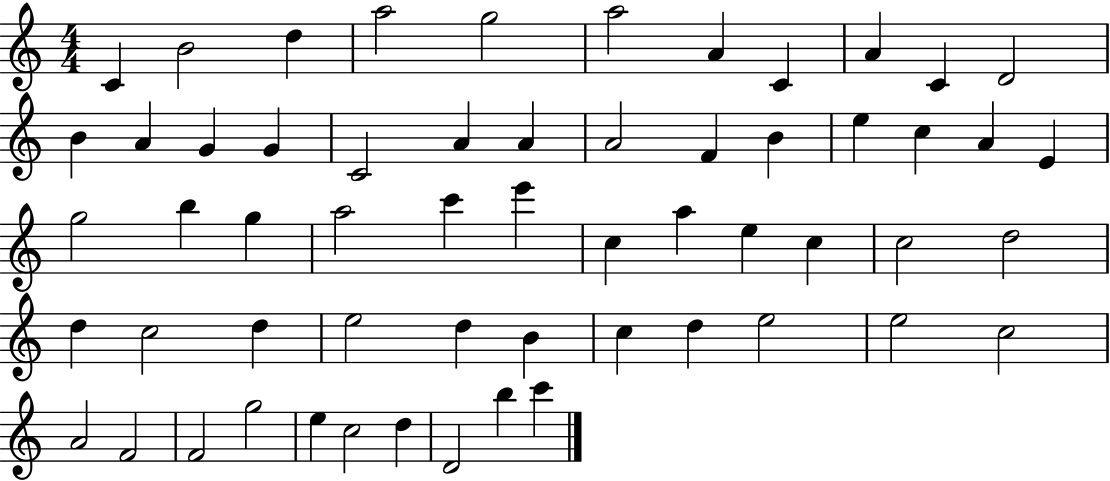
X:1
T:
M:4/4
L:1/8
K:C
C2 B4 d2 | a4 g4 | a4 A2 C2 | A2 C2 D4 |
B2 A2 G2 G2 | C4 A2 A2 | A4 F2 B2 | e2 c2 A2 E2 |
g4 b2 g2 | a4 c'2 e'2 | c2 a2 e2 c2 | c4 d4 |
d2 c4 d2 | e4 d2 B2 | c2 d2 e4 | e4 c4 |
A4 F4 | F4 g4 | e2 c4 d2 | D4 b2 c'2 |]